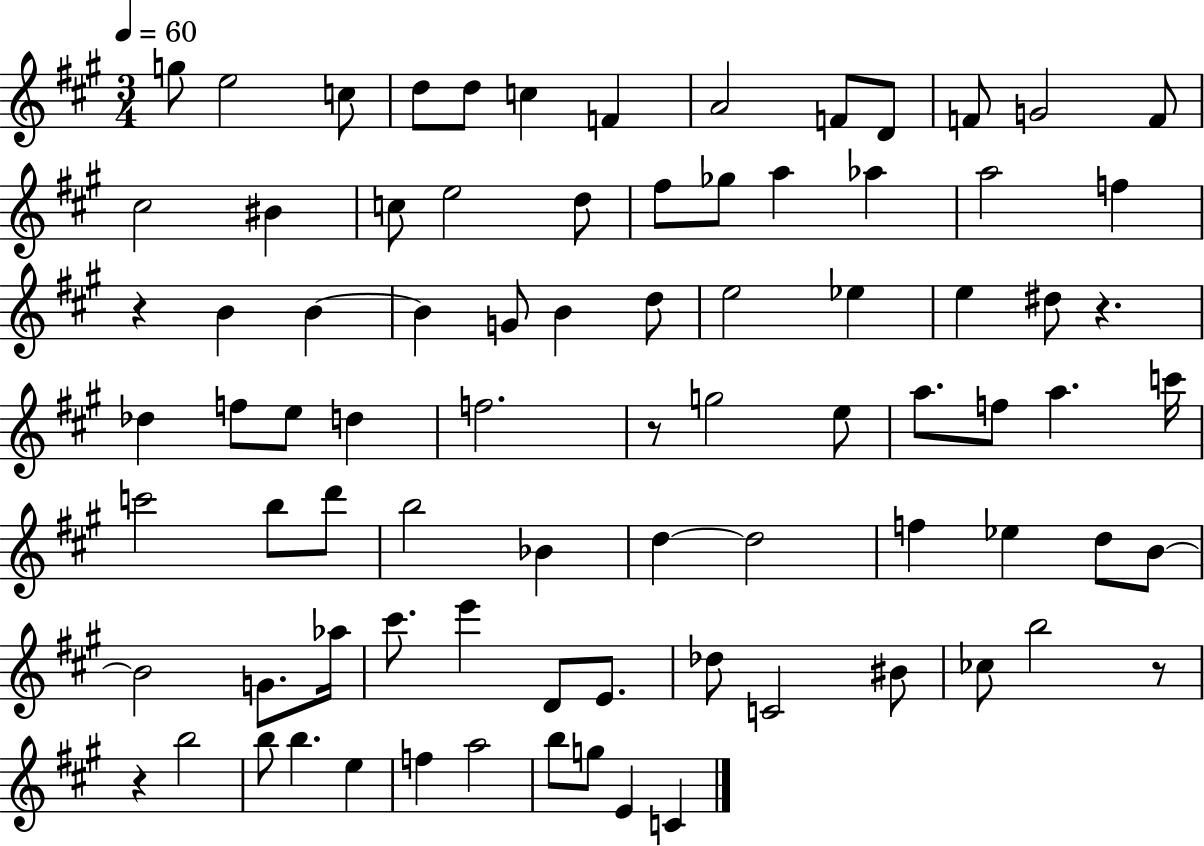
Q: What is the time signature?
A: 3/4